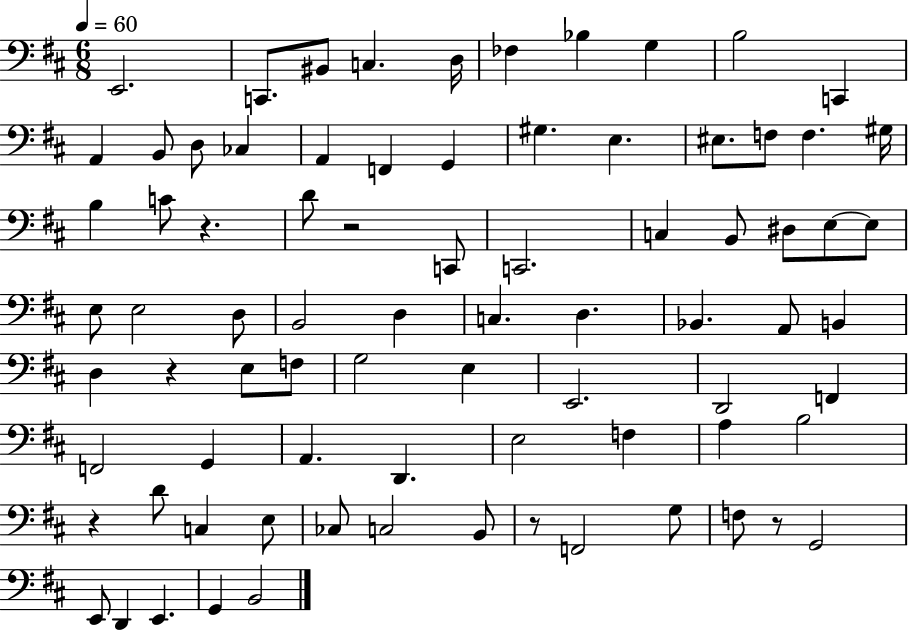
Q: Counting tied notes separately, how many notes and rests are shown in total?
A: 80